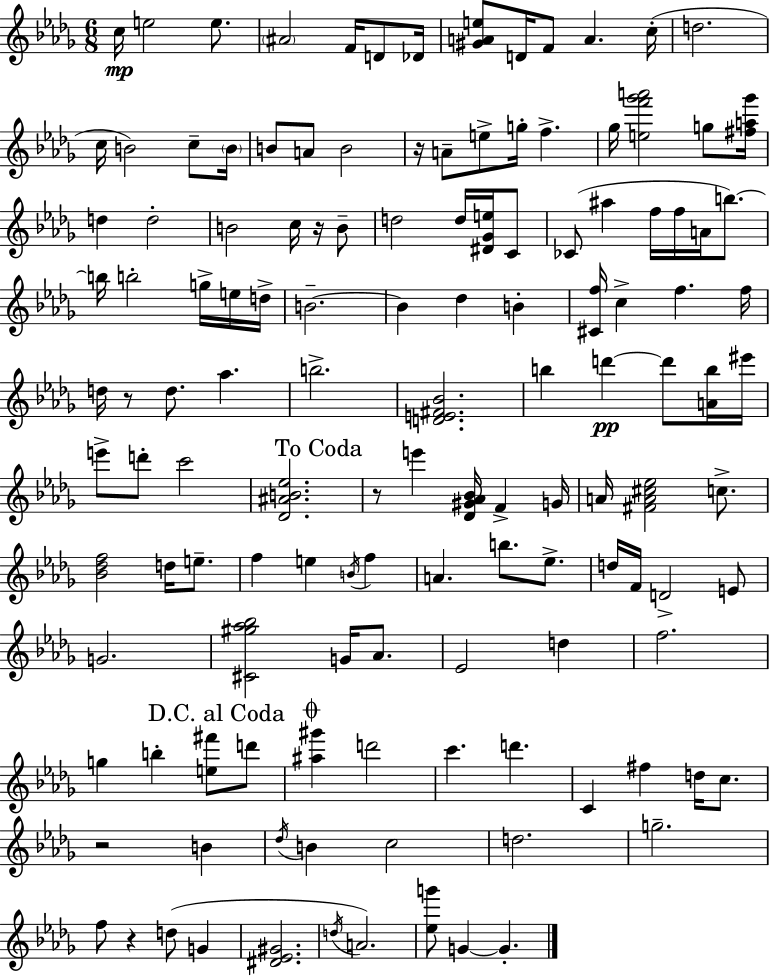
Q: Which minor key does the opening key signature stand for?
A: Bb minor